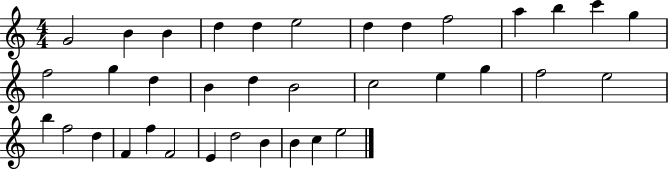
{
  \clef treble
  \numericTimeSignature
  \time 4/4
  \key c \major
  g'2 b'4 b'4 | d''4 d''4 e''2 | d''4 d''4 f''2 | a''4 b''4 c'''4 g''4 | \break f''2 g''4 d''4 | b'4 d''4 b'2 | c''2 e''4 g''4 | f''2 e''2 | \break b''4 f''2 d''4 | f'4 f''4 f'2 | e'4 d''2 b'4 | b'4 c''4 e''2 | \break \bar "|."
}